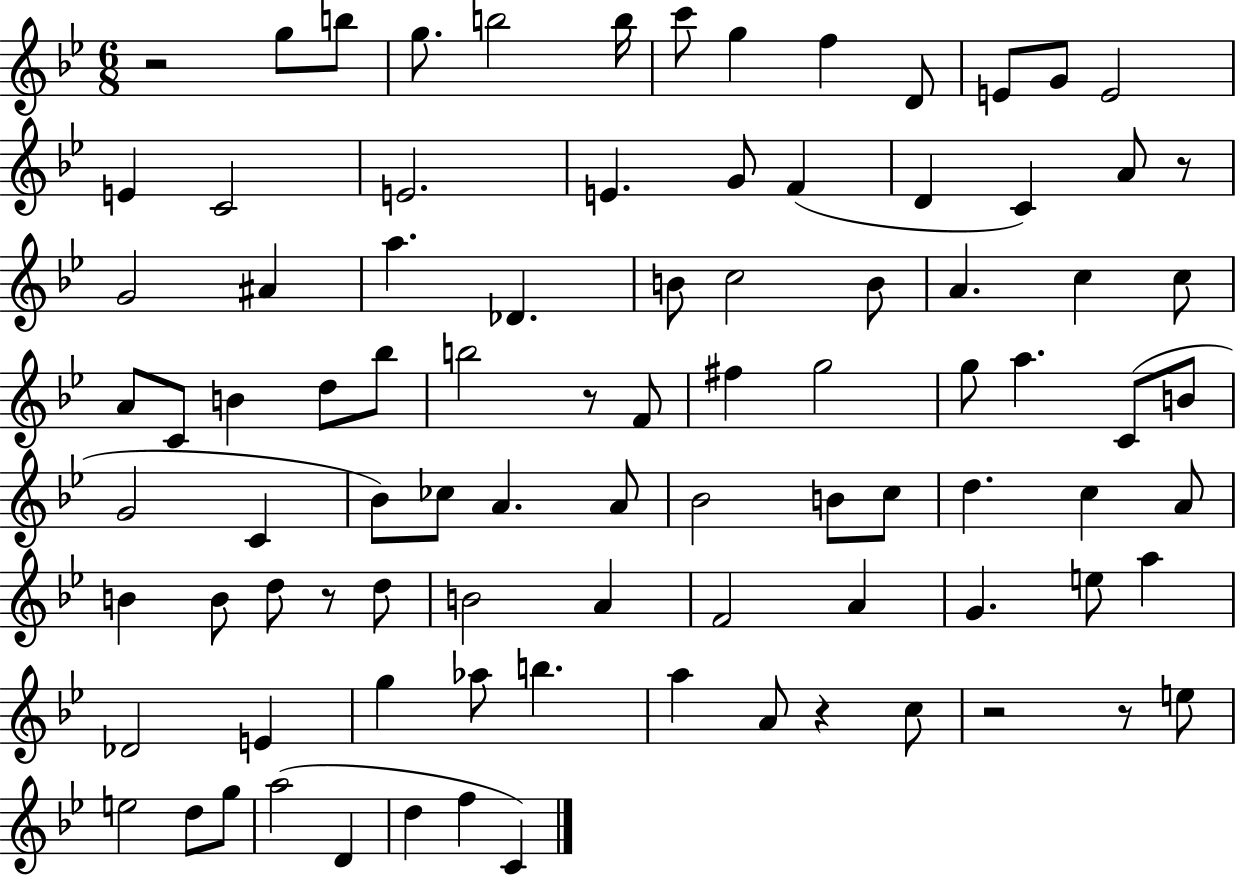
X:1
T:
M:6/8
L:1/8
K:Bb
z4 g =b | g3/2 =b4 =b/2 | c' g2 f2 D | =E G =E4 |
=E2 C4 | =E6 | =E3 G (F2 | D2 C2) A z |
G4 ^A2 | a3 _D3 | =B c4 =B | A3 c2 c |
A C =B2 d _b | =b4 z F | ^f2 g4 | g a3 (C =B |
G4 C2 | B) _c A3 A | B4 =B c | d3 c2 A |
=B2 =B d z d | =B4 A2 | F4 A2 | G3 =e a2 |
_D4 =E2 | g2 _a =b3 | a2 A z2 c | z4 z =e |
=e4 d g | (a4 D2 | d2 f2 C2) |]